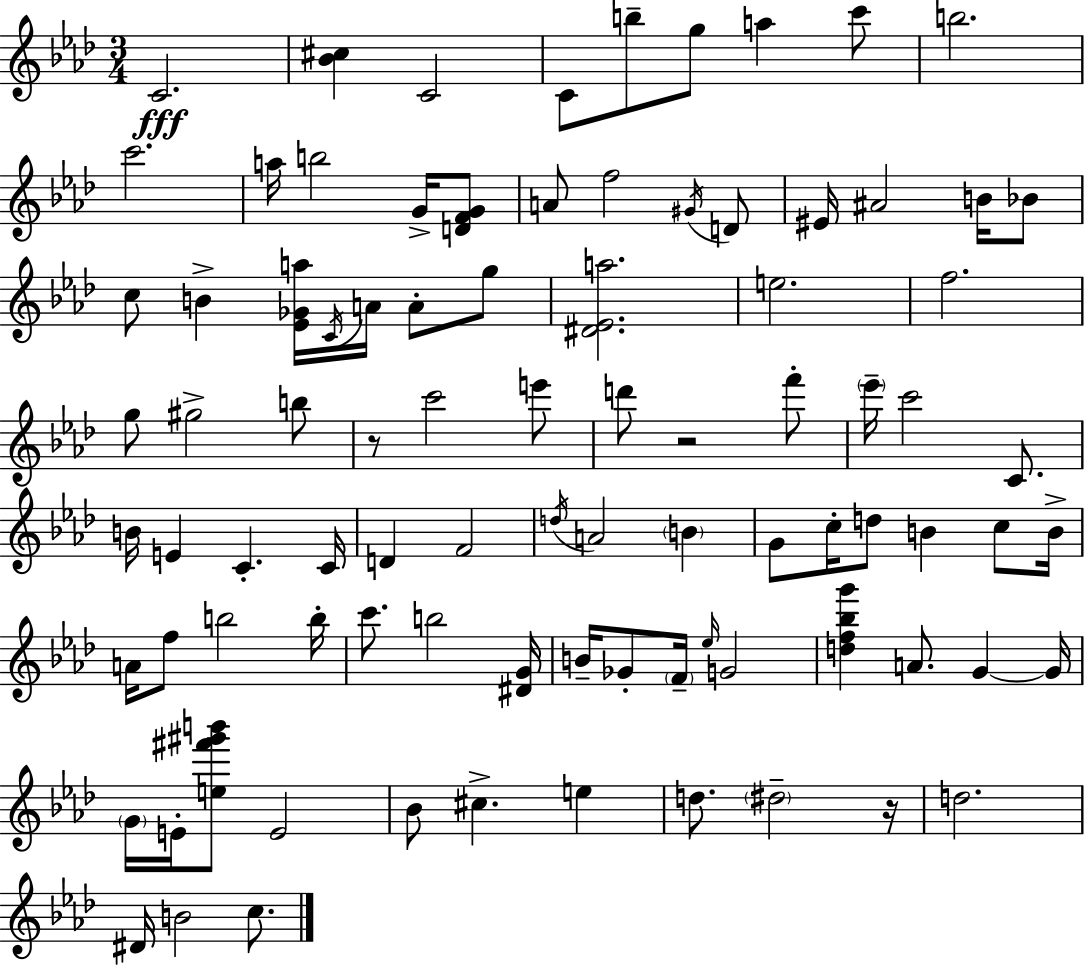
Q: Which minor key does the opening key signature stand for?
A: F minor